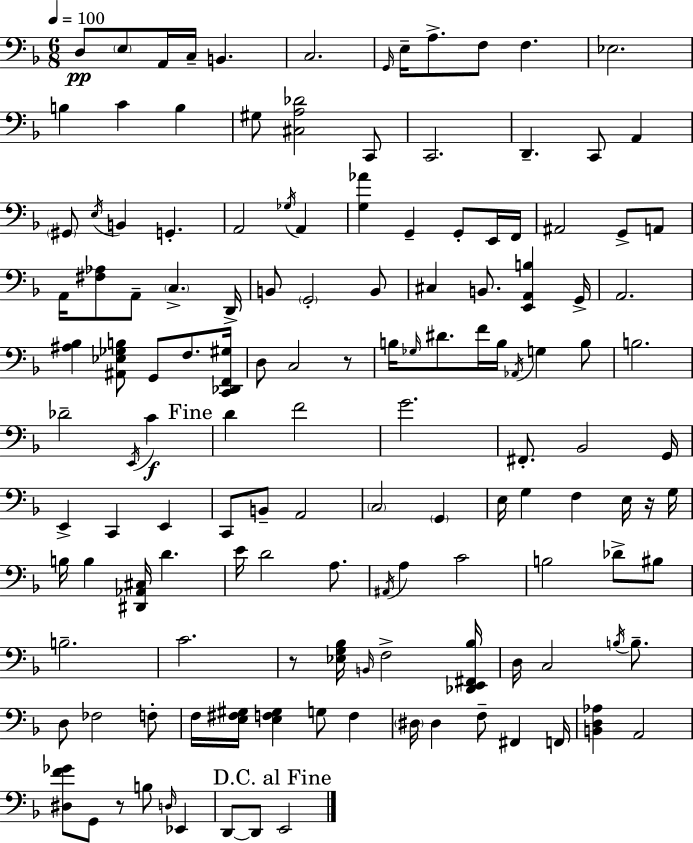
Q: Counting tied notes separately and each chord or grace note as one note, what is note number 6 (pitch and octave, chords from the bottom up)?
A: C3